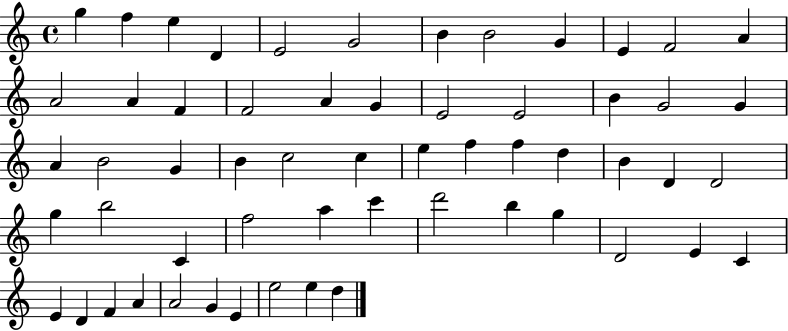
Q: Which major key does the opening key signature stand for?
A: C major